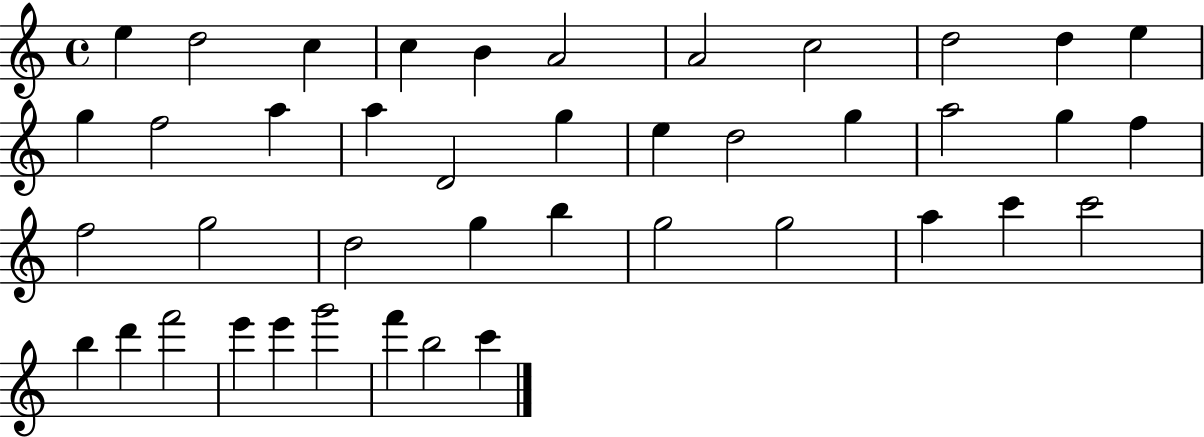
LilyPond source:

{
  \clef treble
  \time 4/4
  \defaultTimeSignature
  \key c \major
  e''4 d''2 c''4 | c''4 b'4 a'2 | a'2 c''2 | d''2 d''4 e''4 | \break g''4 f''2 a''4 | a''4 d'2 g''4 | e''4 d''2 g''4 | a''2 g''4 f''4 | \break f''2 g''2 | d''2 g''4 b''4 | g''2 g''2 | a''4 c'''4 c'''2 | \break b''4 d'''4 f'''2 | e'''4 e'''4 g'''2 | f'''4 b''2 c'''4 | \bar "|."
}